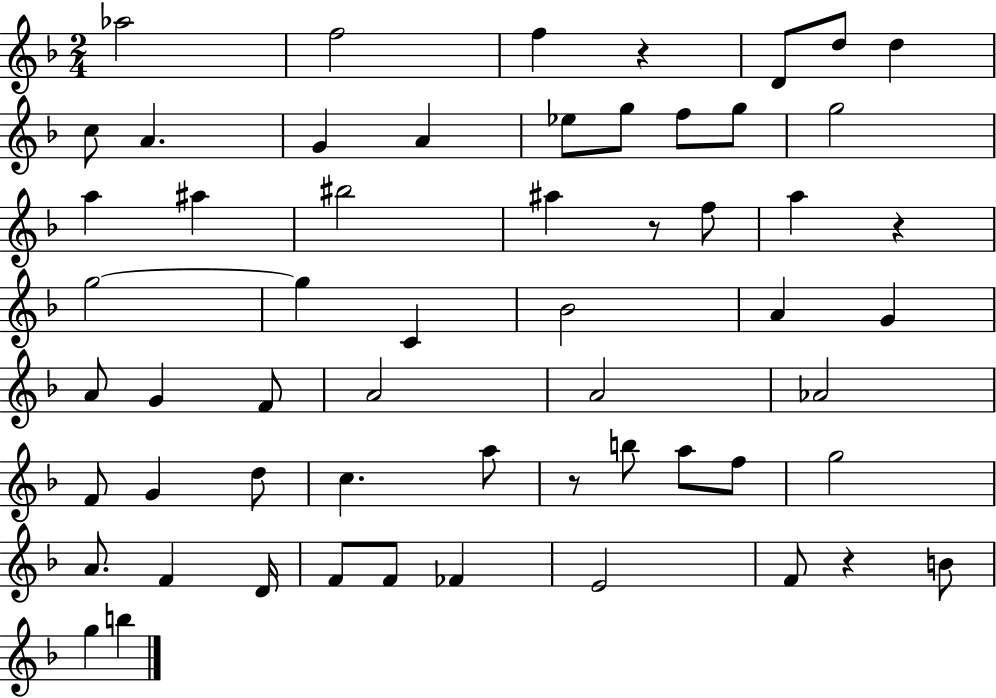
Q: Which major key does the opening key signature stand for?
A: F major